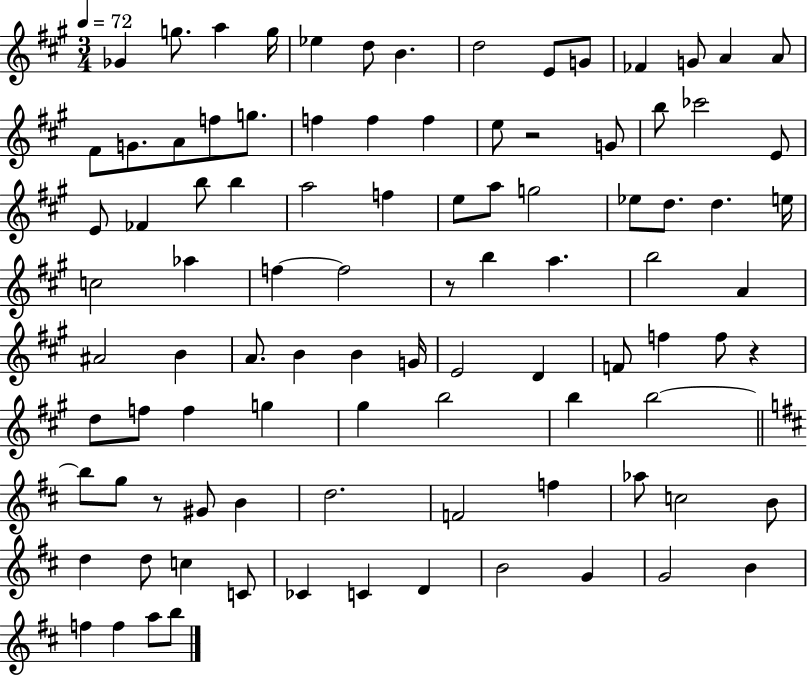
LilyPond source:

{
  \clef treble
  \numericTimeSignature
  \time 3/4
  \key a \major
  \tempo 4 = 72
  ges'4 g''8. a''4 g''16 | ees''4 d''8 b'4. | d''2 e'8 g'8 | fes'4 g'8 a'4 a'8 | \break fis'8 g'8. a'8 f''8 g''8. | f''4 f''4 f''4 | e''8 r2 g'8 | b''8 ces'''2 e'8 | \break e'8 fes'4 b''8 b''4 | a''2 f''4 | e''8 a''8 g''2 | ees''8 d''8. d''4. e''16 | \break c''2 aes''4 | f''4~ f''2 | r8 b''4 a''4. | b''2 a'4 | \break ais'2 b'4 | a'8. b'4 b'4 g'16 | e'2 d'4 | f'8 f''4 f''8 r4 | \break d''8 f''8 f''4 g''4 | gis''4 b''2 | b''4 b''2~ | \bar "||" \break \key d \major b''8 g''8 r8 gis'8 b'4 | d''2. | f'2 f''4 | aes''8 c''2 b'8 | \break d''4 d''8 c''4 c'8 | ces'4 c'4 d'4 | b'2 g'4 | g'2 b'4 | \break f''4 f''4 a''8 b''8 | \bar "|."
}